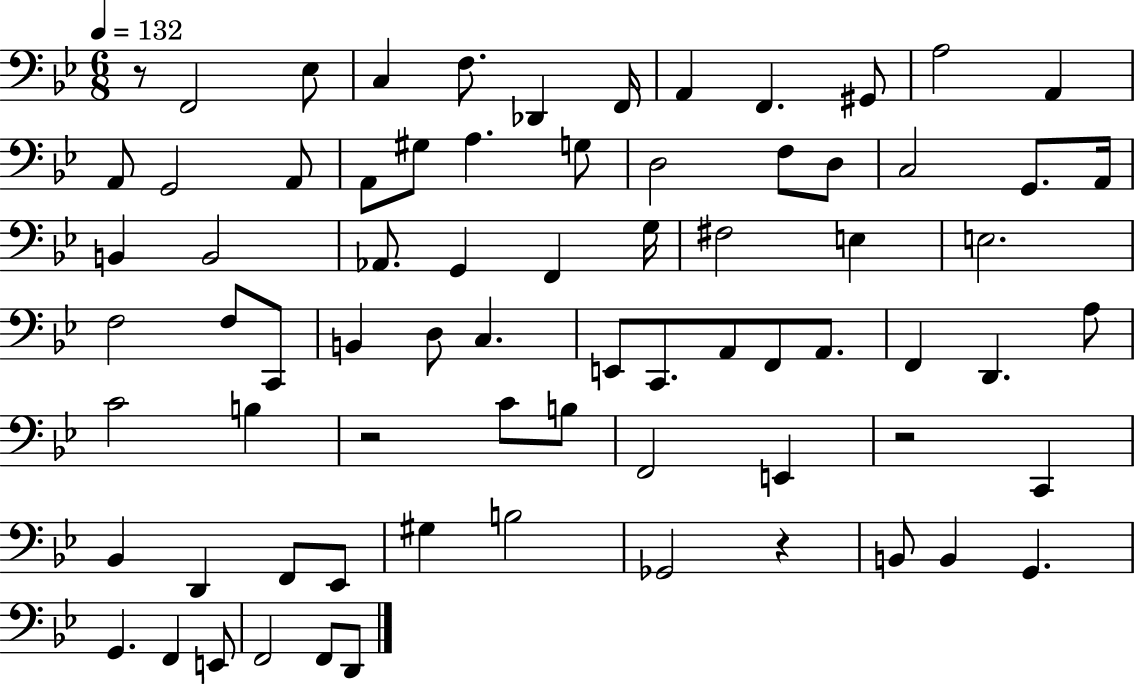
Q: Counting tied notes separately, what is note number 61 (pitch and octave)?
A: Gb2